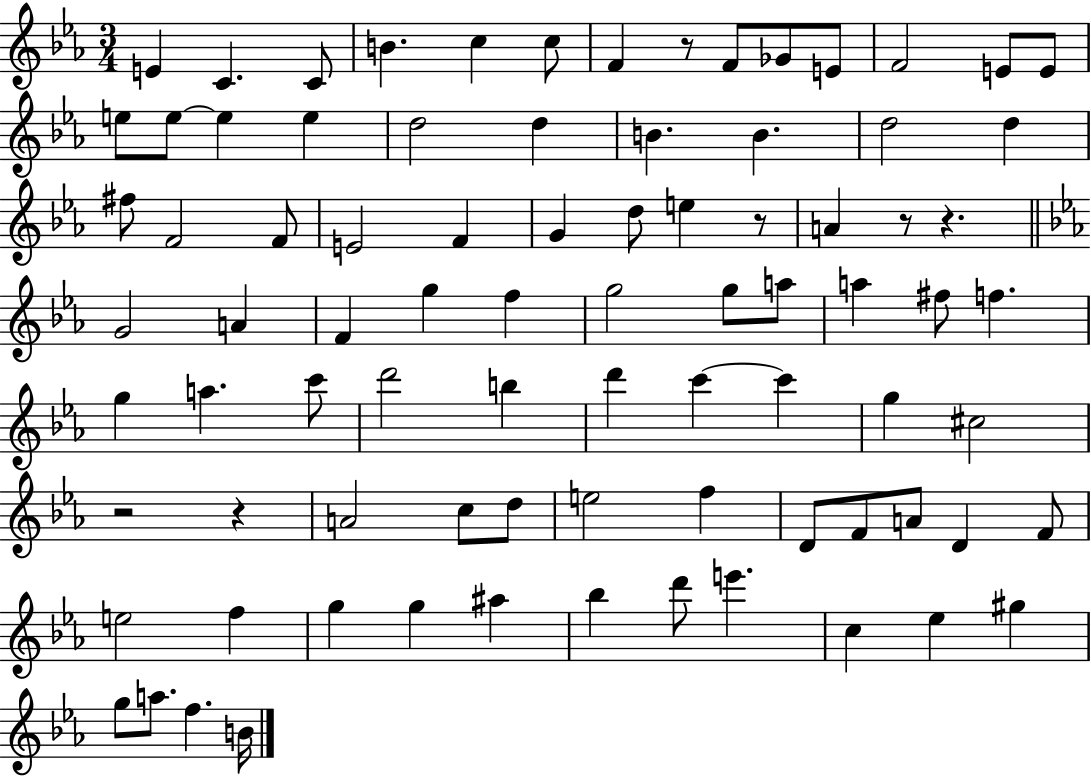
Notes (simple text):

E4/q C4/q. C4/e B4/q. C5/q C5/e F4/q R/e F4/e Gb4/e E4/e F4/h E4/e E4/e E5/e E5/e E5/q E5/q D5/h D5/q B4/q. B4/q. D5/h D5/q F#5/e F4/h F4/e E4/h F4/q G4/q D5/e E5/q R/e A4/q R/e R/q. G4/h A4/q F4/q G5/q F5/q G5/h G5/e A5/e A5/q F#5/e F5/q. G5/q A5/q. C6/e D6/h B5/q D6/q C6/q C6/q G5/q C#5/h R/h R/q A4/h C5/e D5/e E5/h F5/q D4/e F4/e A4/e D4/q F4/e E5/h F5/q G5/q G5/q A#5/q Bb5/q D6/e E6/q. C5/q Eb5/q G#5/q G5/e A5/e. F5/q. B4/s